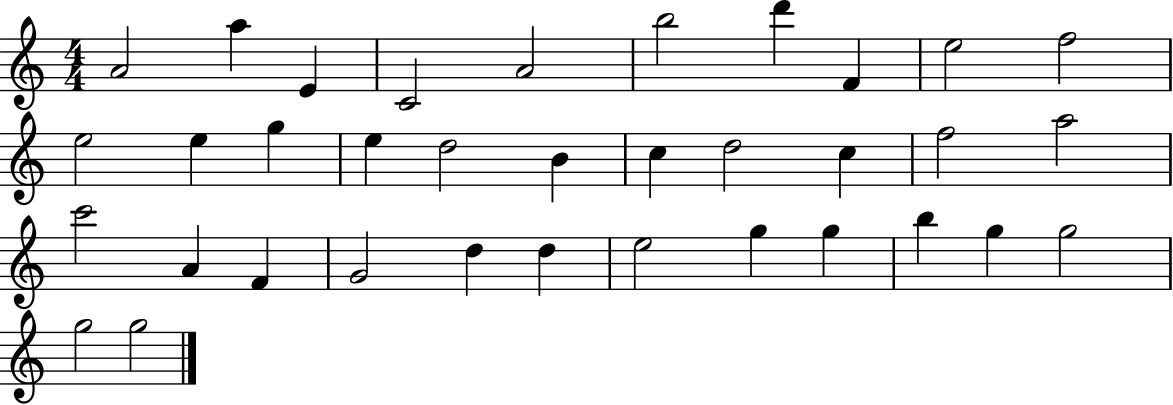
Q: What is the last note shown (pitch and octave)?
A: G5